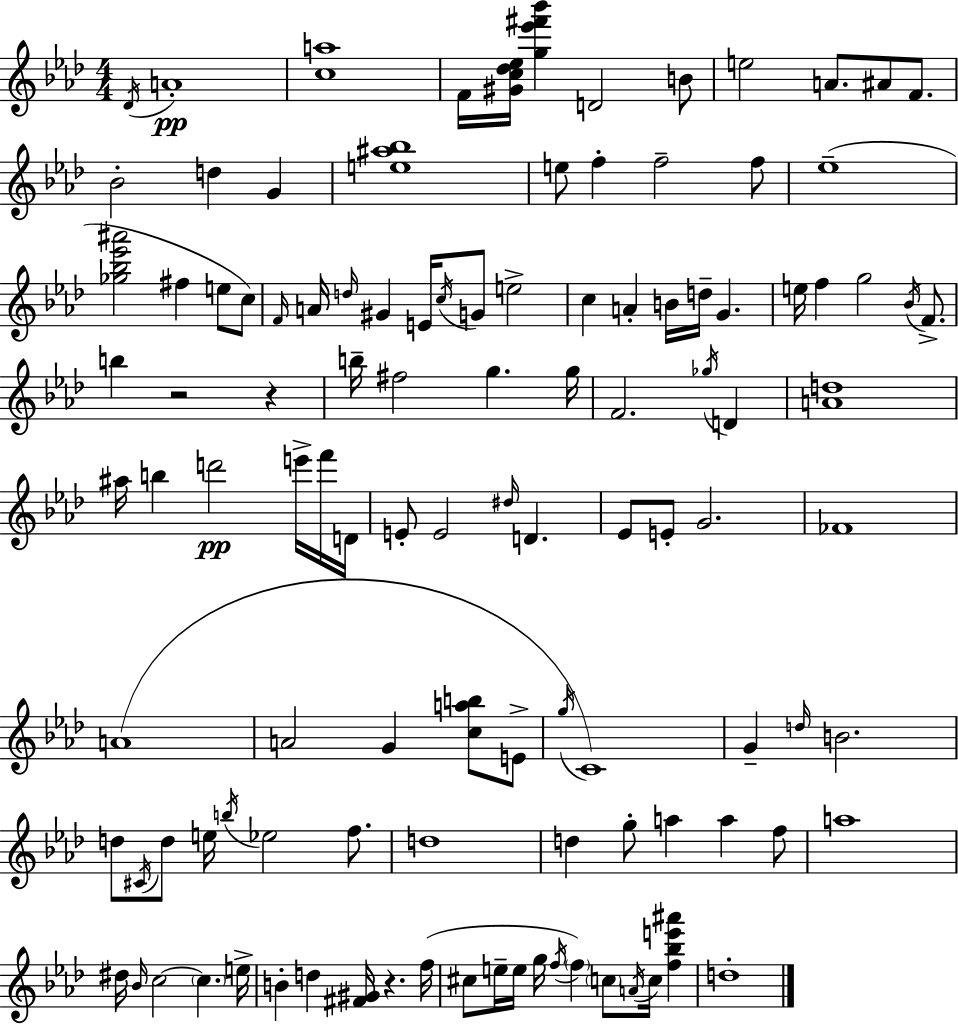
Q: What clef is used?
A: treble